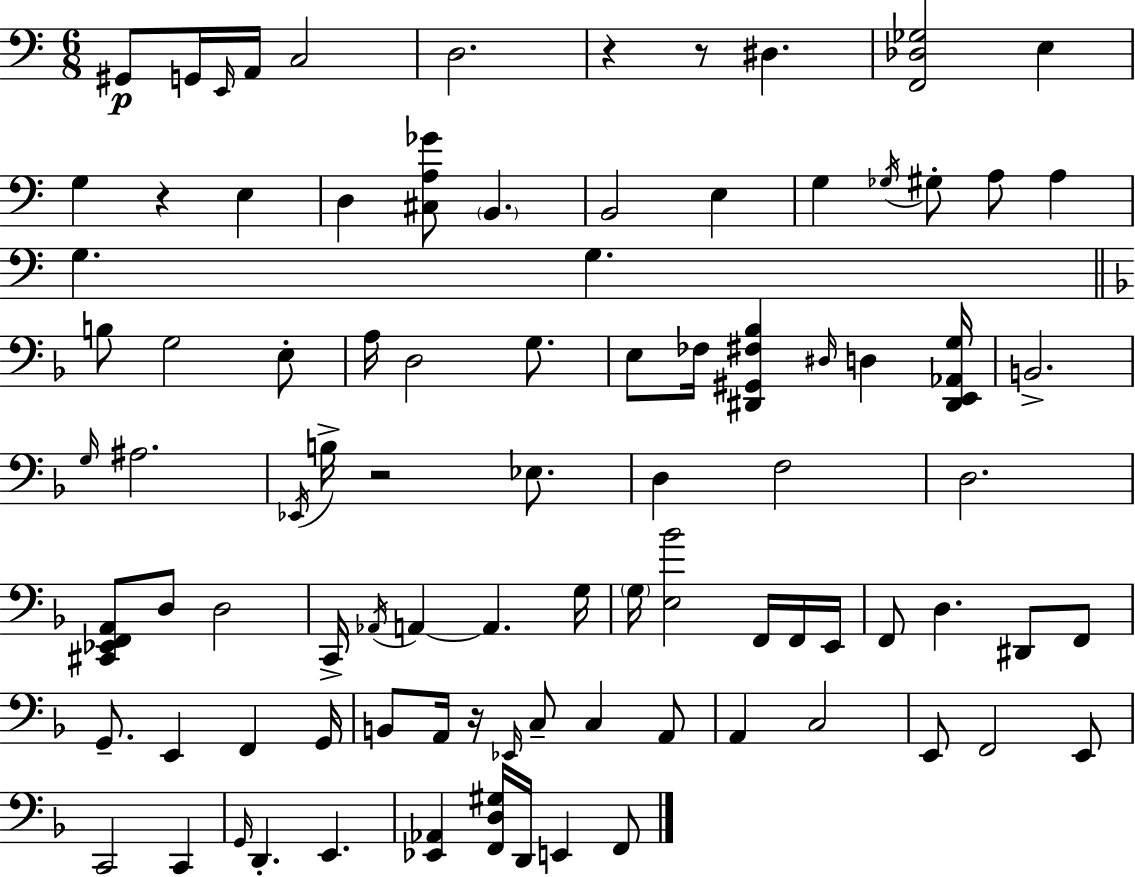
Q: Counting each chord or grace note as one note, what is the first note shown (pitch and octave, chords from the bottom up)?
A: G#2